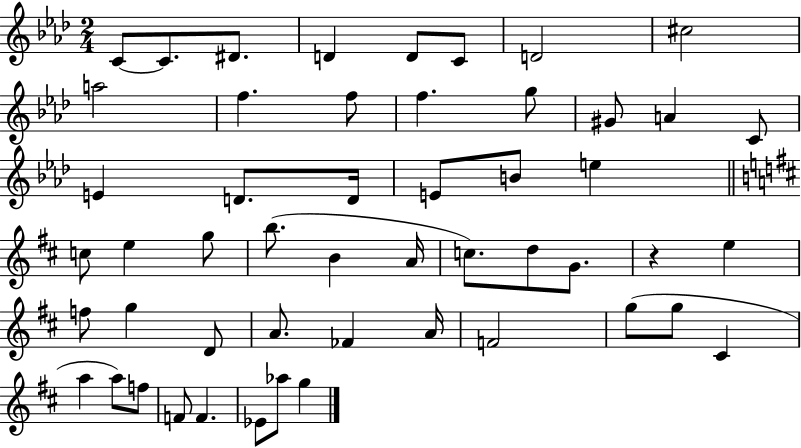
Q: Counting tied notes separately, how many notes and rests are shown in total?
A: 51